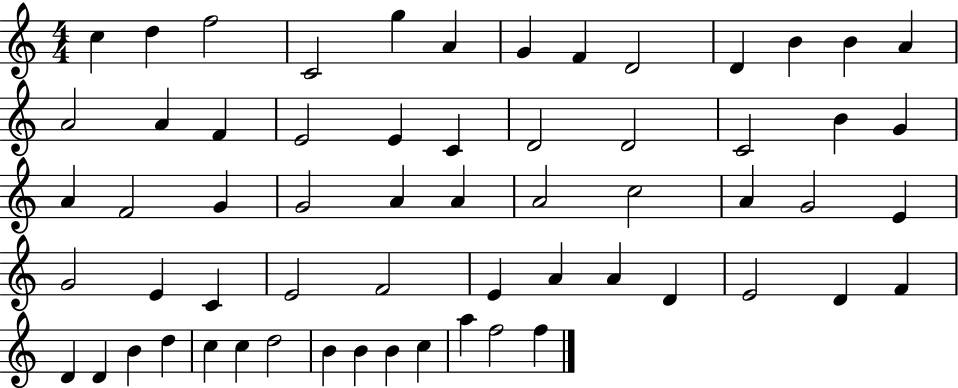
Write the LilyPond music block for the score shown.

{
  \clef treble
  \numericTimeSignature
  \time 4/4
  \key c \major
  c''4 d''4 f''2 | c'2 g''4 a'4 | g'4 f'4 d'2 | d'4 b'4 b'4 a'4 | \break a'2 a'4 f'4 | e'2 e'4 c'4 | d'2 d'2 | c'2 b'4 g'4 | \break a'4 f'2 g'4 | g'2 a'4 a'4 | a'2 c''2 | a'4 g'2 e'4 | \break g'2 e'4 c'4 | e'2 f'2 | e'4 a'4 a'4 d'4 | e'2 d'4 f'4 | \break d'4 d'4 b'4 d''4 | c''4 c''4 d''2 | b'4 b'4 b'4 c''4 | a''4 f''2 f''4 | \break \bar "|."
}